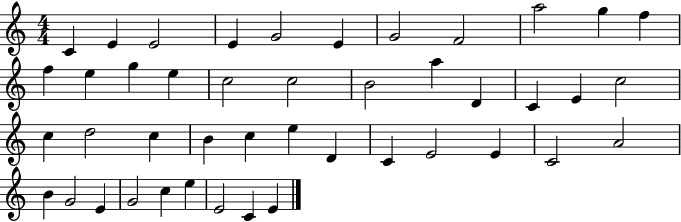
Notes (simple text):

C4/q E4/q E4/h E4/q G4/h E4/q G4/h F4/h A5/h G5/q F5/q F5/q E5/q G5/q E5/q C5/h C5/h B4/h A5/q D4/q C4/q E4/q C5/h C5/q D5/h C5/q B4/q C5/q E5/q D4/q C4/q E4/h E4/q C4/h A4/h B4/q G4/h E4/q G4/h C5/q E5/q E4/h C4/q E4/q